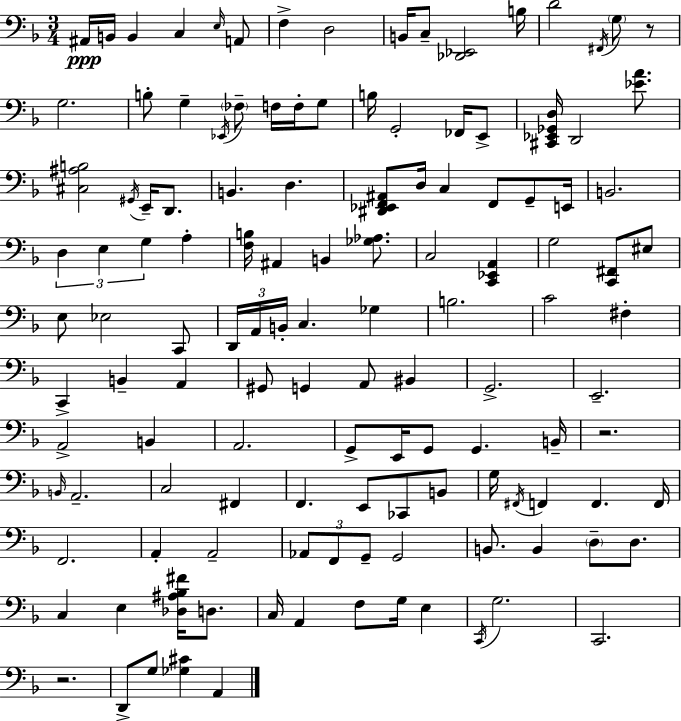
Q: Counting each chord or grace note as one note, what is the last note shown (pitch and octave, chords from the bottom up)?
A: A2